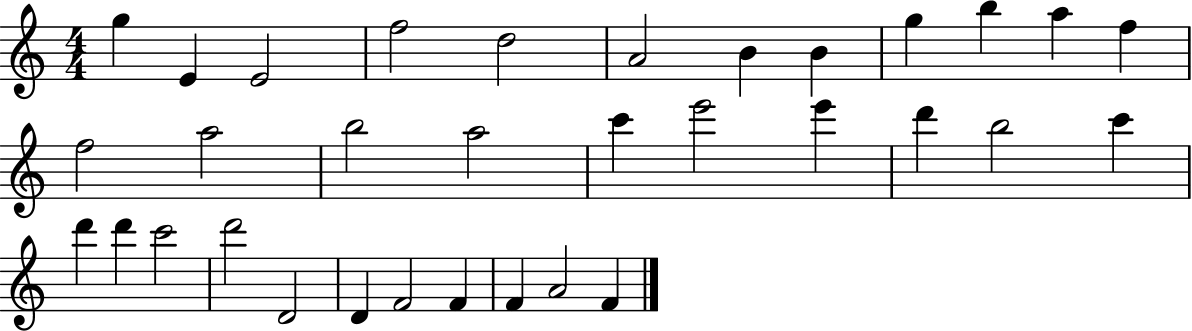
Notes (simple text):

G5/q E4/q E4/h F5/h D5/h A4/h B4/q B4/q G5/q B5/q A5/q F5/q F5/h A5/h B5/h A5/h C6/q E6/h E6/q D6/q B5/h C6/q D6/q D6/q C6/h D6/h D4/h D4/q F4/h F4/q F4/q A4/h F4/q